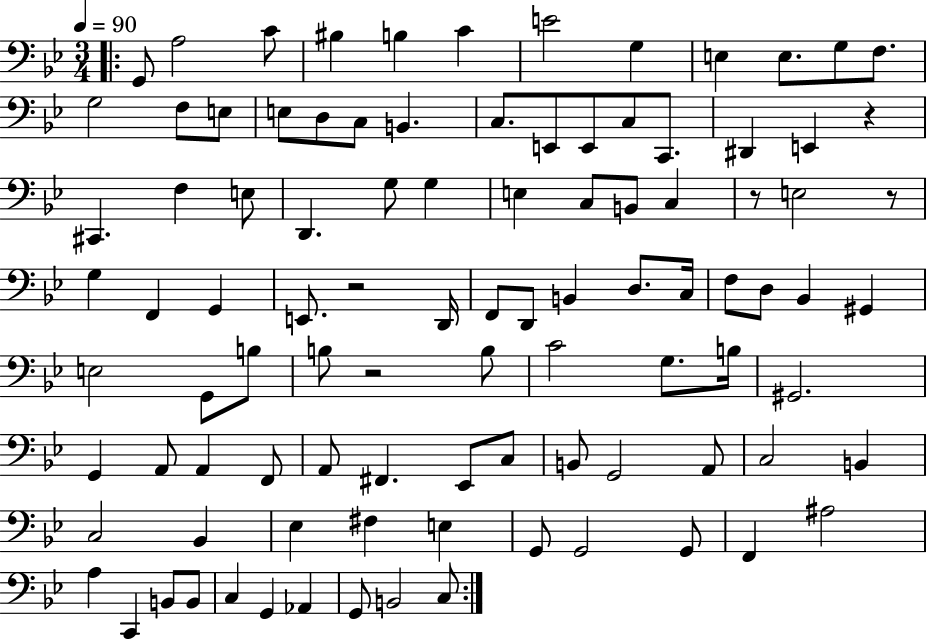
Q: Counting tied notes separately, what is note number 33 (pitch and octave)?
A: E3